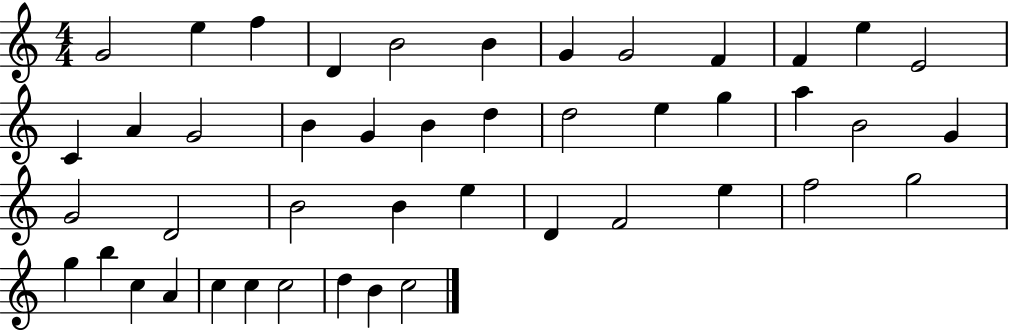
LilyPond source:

{
  \clef treble
  \numericTimeSignature
  \time 4/4
  \key c \major
  g'2 e''4 f''4 | d'4 b'2 b'4 | g'4 g'2 f'4 | f'4 e''4 e'2 | \break c'4 a'4 g'2 | b'4 g'4 b'4 d''4 | d''2 e''4 g''4 | a''4 b'2 g'4 | \break g'2 d'2 | b'2 b'4 e''4 | d'4 f'2 e''4 | f''2 g''2 | \break g''4 b''4 c''4 a'4 | c''4 c''4 c''2 | d''4 b'4 c''2 | \bar "|."
}